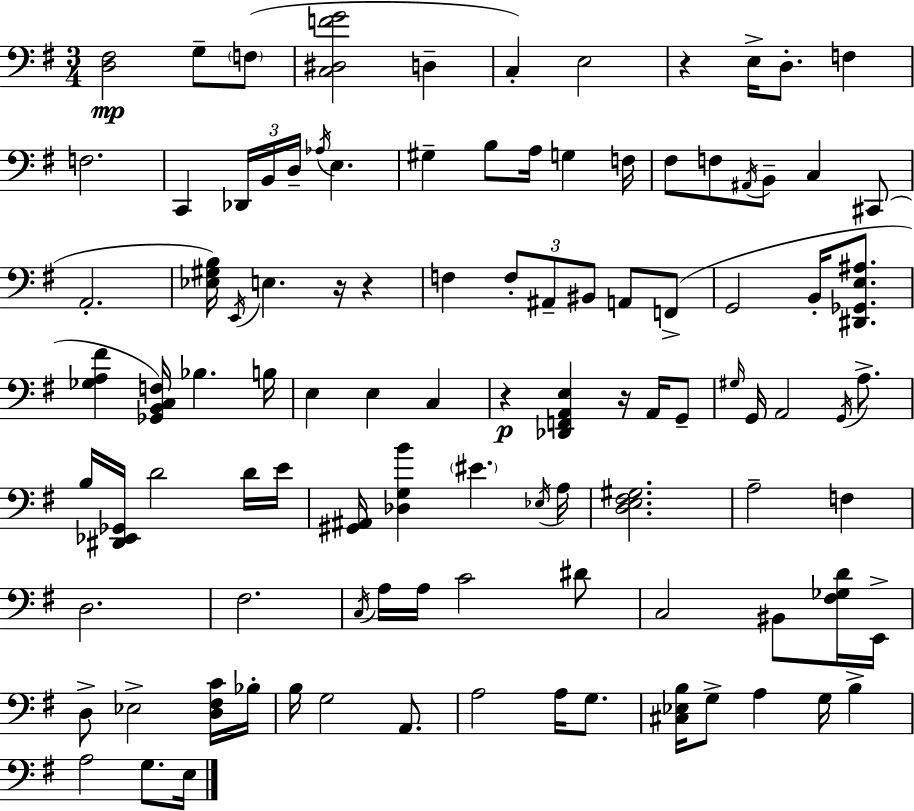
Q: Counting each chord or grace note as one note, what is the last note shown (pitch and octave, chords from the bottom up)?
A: E3